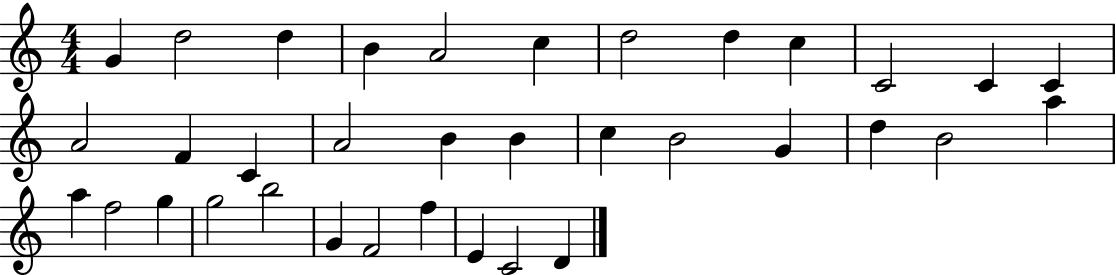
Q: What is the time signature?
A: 4/4